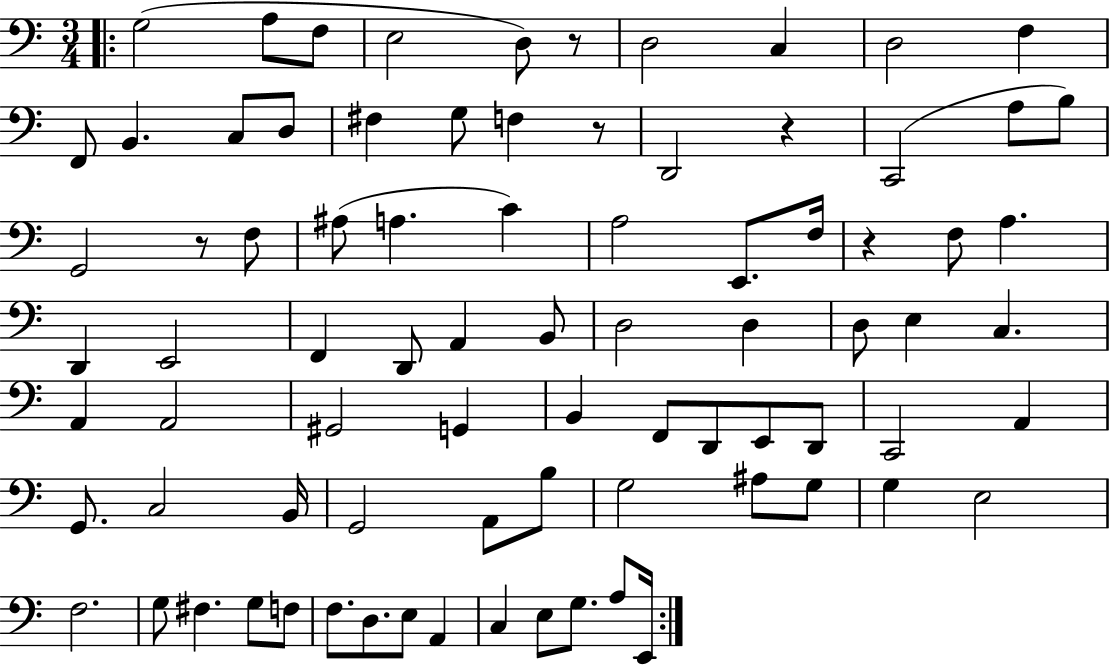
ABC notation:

X:1
T:
M:3/4
L:1/8
K:C clef=bass
|: (G,4 A, F, | E,4 D,) z | D,4 C,2 | D,4 F,2 |
F,, B,,3 C, D, | ^F,2 G, =F,2 z | D,,4 z2 | (C,,4 A, B,) |
G,,4 z F, | (^A, =A,3 C2) | A,4 E,,3/2 F,/2 | z2 F, A,3 |
D,,2 E,,4 | F,,2 D,, A,,2 B,, | D,4 D,2 | D, E,2 C,3 |
A,,2 A,,4 | ^G,,4 =G,,2 | B,,2 F,, D,, E,, D,, | C,,4 A,,2 |
G,,3/2 C,4 B,,/2 | G,,4 A,, B, | G,4 ^A, G, | G,2 E,4 |
F,6 | G, ^F,3 G, =F, | F,3/2 D,3/2 E, A,,2 | C,2 E, G,3/2 A, E,,/2 :|